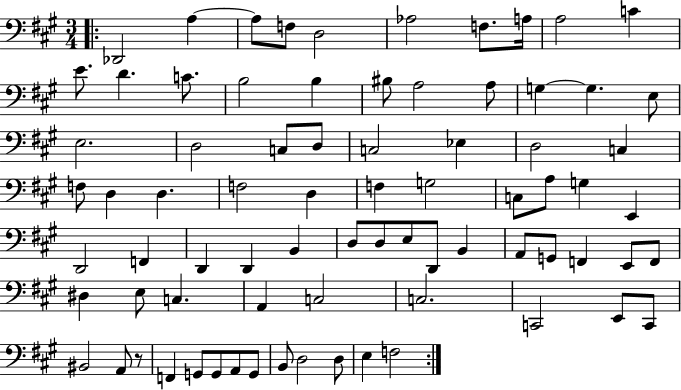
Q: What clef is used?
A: bass